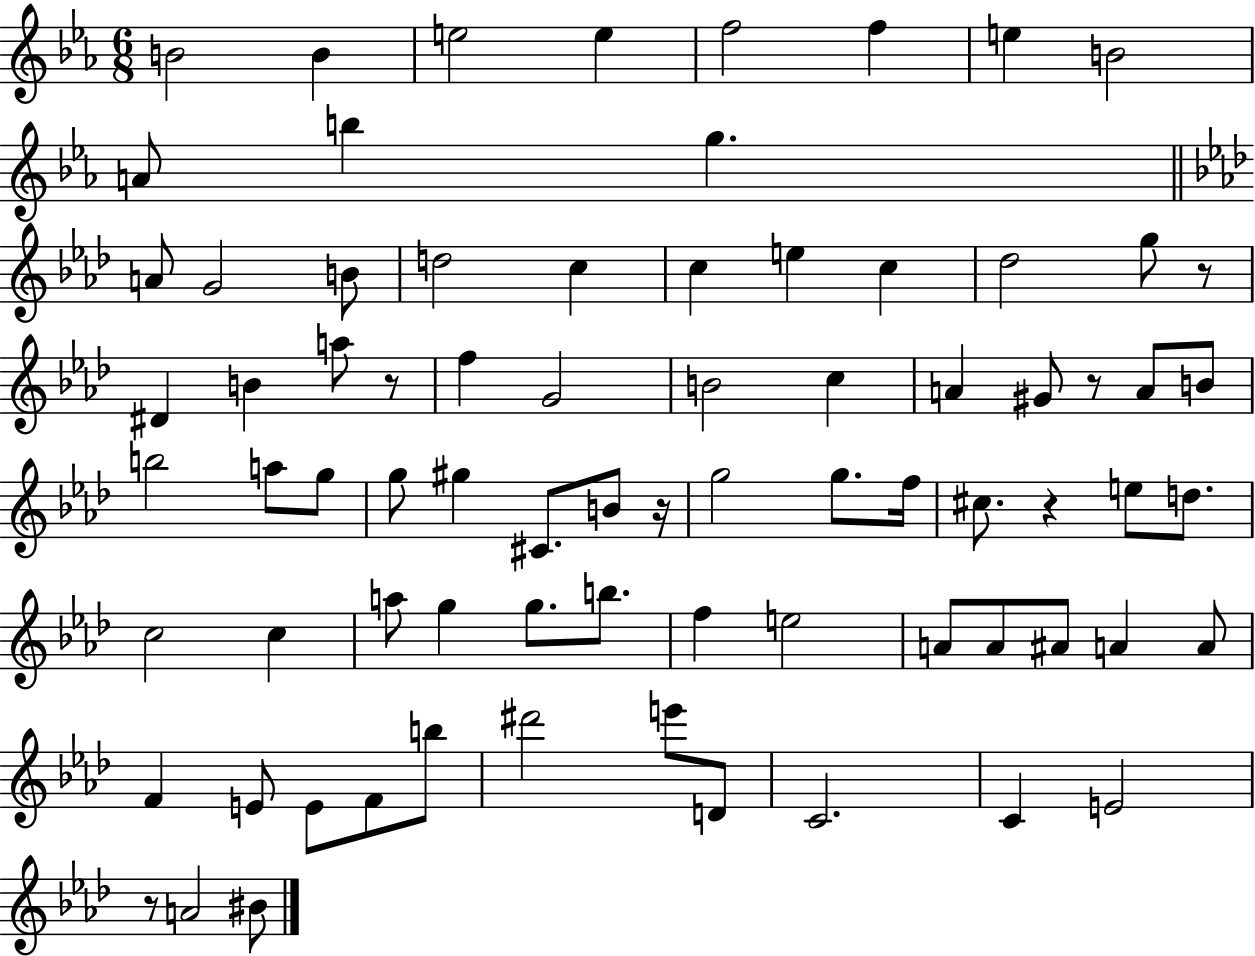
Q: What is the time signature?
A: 6/8